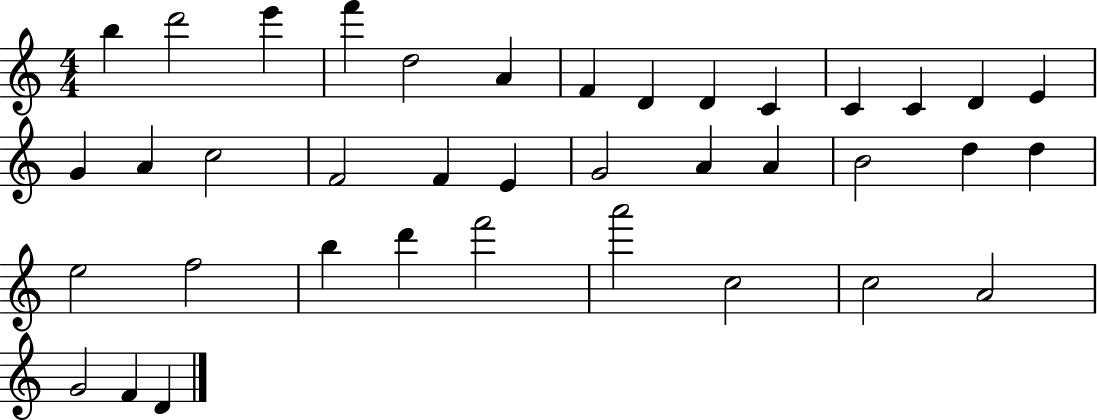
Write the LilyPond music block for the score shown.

{
  \clef treble
  \numericTimeSignature
  \time 4/4
  \key c \major
  b''4 d'''2 e'''4 | f'''4 d''2 a'4 | f'4 d'4 d'4 c'4 | c'4 c'4 d'4 e'4 | \break g'4 a'4 c''2 | f'2 f'4 e'4 | g'2 a'4 a'4 | b'2 d''4 d''4 | \break e''2 f''2 | b''4 d'''4 f'''2 | a'''2 c''2 | c''2 a'2 | \break g'2 f'4 d'4 | \bar "|."
}